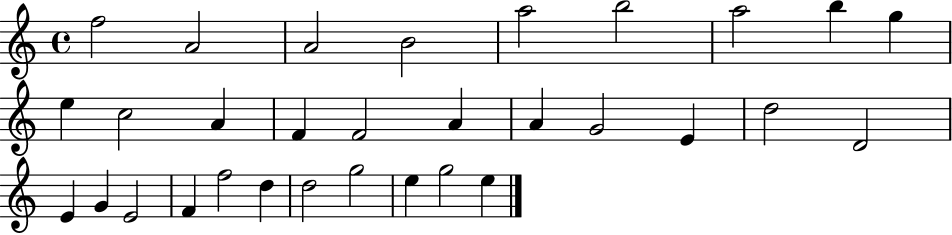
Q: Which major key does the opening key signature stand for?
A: C major